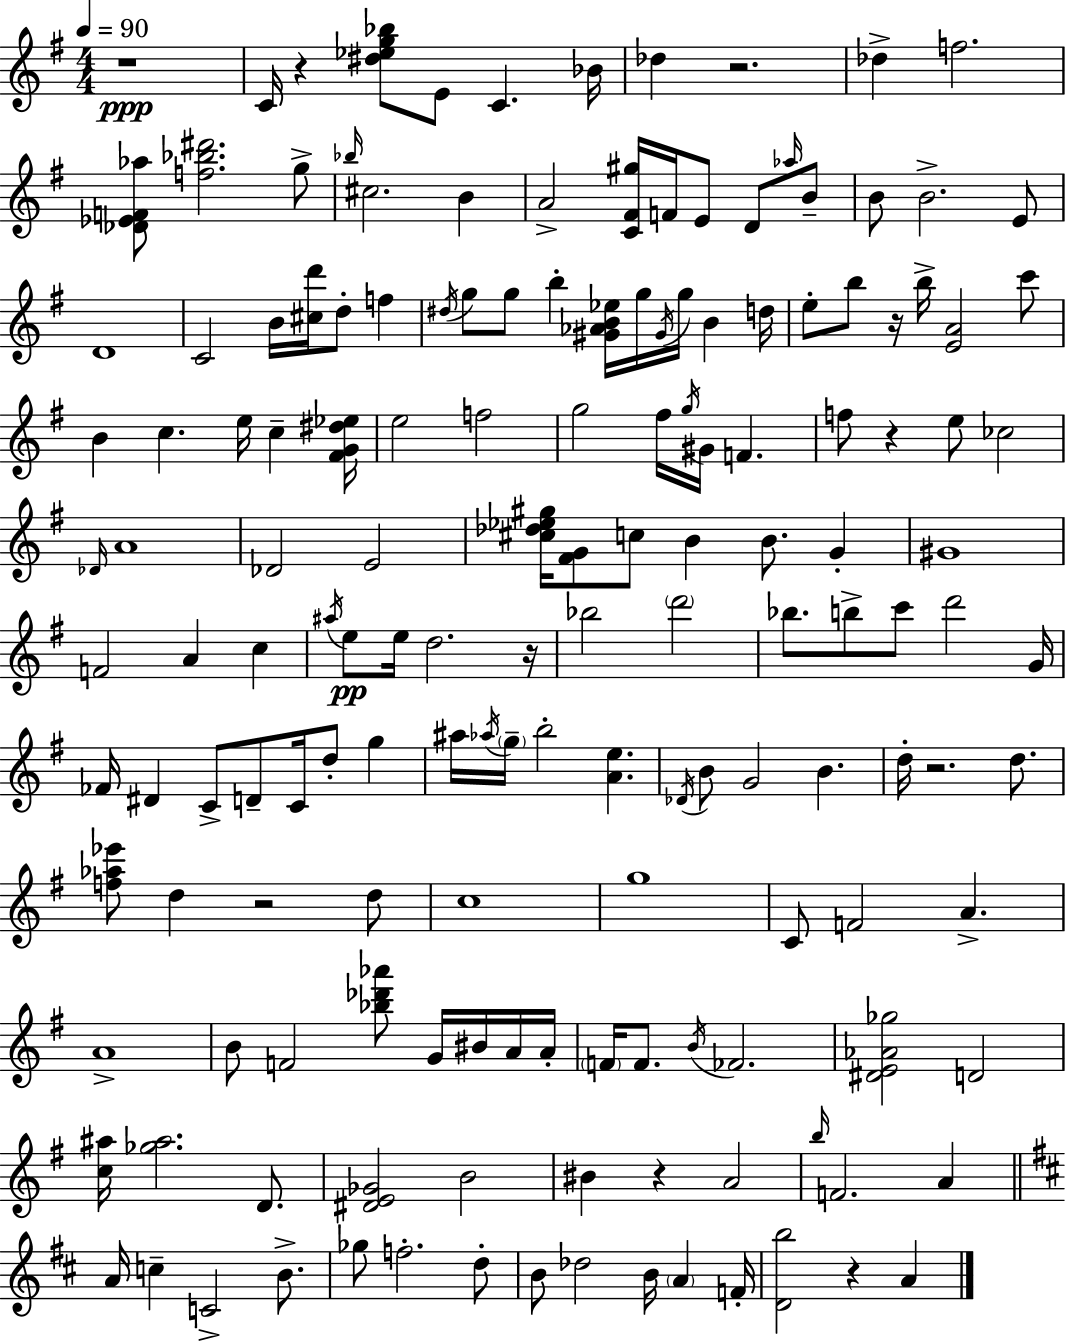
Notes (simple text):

R/w C4/s R/q [D#5,Eb5,G5,Bb5]/e E4/e C4/q. Bb4/s Db5/q R/h. Db5/q F5/h. [Db4,Eb4,F4,Ab5]/e [F5,Bb5,D#6]/h. G5/e {Bb5/s} C#5/h. B4/q A4/h [C4,F#4,G#5]/s F4/s E4/e D4/e {Ab5/s} B4/e B4/e B4/h. E4/e D4/w C4/h B4/s [C#5,D6]/s D5/e F5/q {D#5/s} G5/e G5/e B5/q [G#4,Ab4,B4,Eb5]/s G5/s {G#4/s} G5/s B4/q D5/s E5/e B5/e R/s B5/s [E4,A4]/h C6/e B4/q C5/q. E5/s C5/q [F#4,G4,D#5,Eb5]/s E5/h F5/h G5/h F#5/s {G5/s} G#4/s F4/q. F5/e R/q E5/e Cb5/h {Db4/s} A4/w Db4/h E4/h [C#5,Db5,Eb5,G#5]/s [F#4,G4]/e C5/e B4/q B4/e. G4/q G#4/w F4/h A4/q C5/q {A#5/s} E5/e E5/s D5/h. R/s Bb5/h D6/h Bb5/e. B5/e C6/e D6/h G4/s Fb4/s D#4/q C4/e D4/e C4/s D5/e G5/q A#5/s {Ab5/s} G5/s B5/h [A4,E5]/q. {Db4/s} B4/e G4/h B4/q. D5/s R/h. D5/e. [F5,Ab5,Eb6]/e D5/q R/h D5/e C5/w G5/w C4/e F4/h A4/q. A4/w B4/e F4/h [Bb5,Db6,Ab6]/e G4/s B#4/s A4/s A4/s F4/s F4/e. {B4/s} Fb4/h. [D#4,E4,Ab4,Gb5]/h D4/h [C5,A#5]/s [Gb5,A#5]/h. D4/e. [D#4,E4,Gb4]/h B4/h B#4/q R/q A4/h {B5/s} F4/h. A4/q A4/s C5/q C4/h B4/e. Gb5/e F5/h. D5/e B4/e Db5/h B4/s A4/q F4/s [D4,B5]/h R/q A4/q